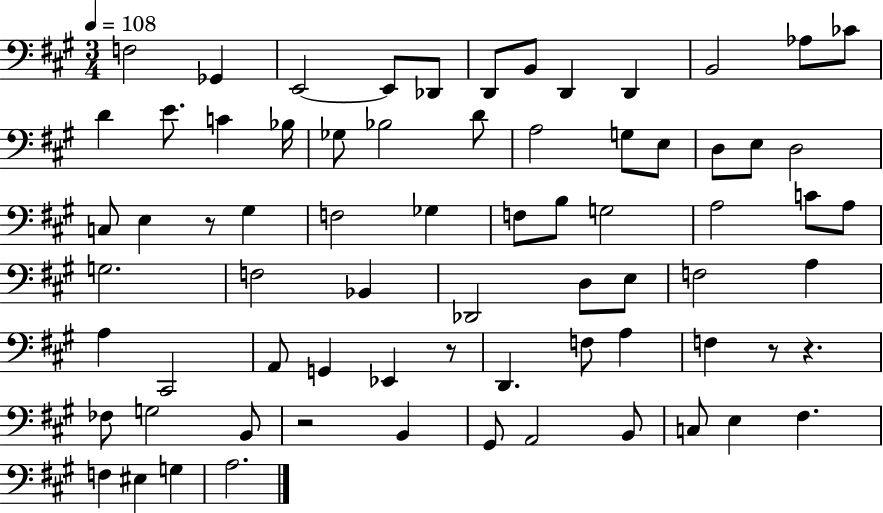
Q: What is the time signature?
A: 3/4